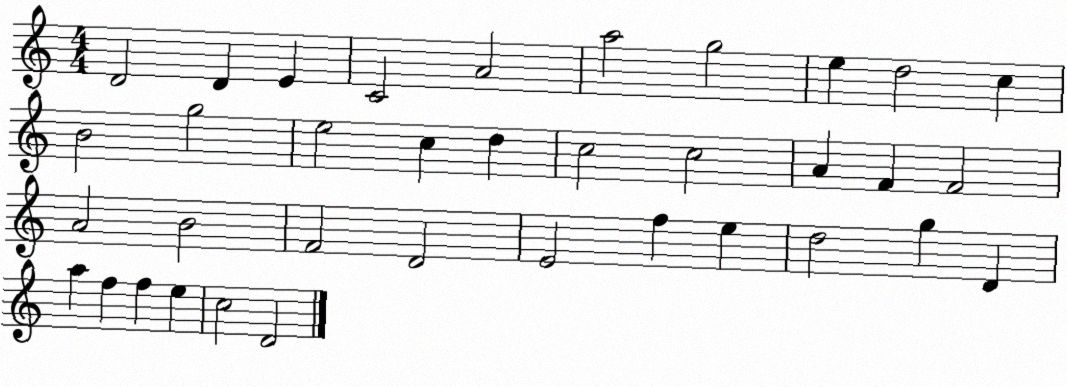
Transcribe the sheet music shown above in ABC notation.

X:1
T:
M:4/4
L:1/8
K:C
D4 D2 E2 | C4 A4 | a4 g4 | e2 d4 c2 |
B4 g4 | e4 c2 d2 | c4 c4 | A2 F2 F4 |
A4 B4 | F4 D4 | E4 f2 e2 | d4 g2 D2 |
a2 f2 f2 e2 | c4 D4 |]